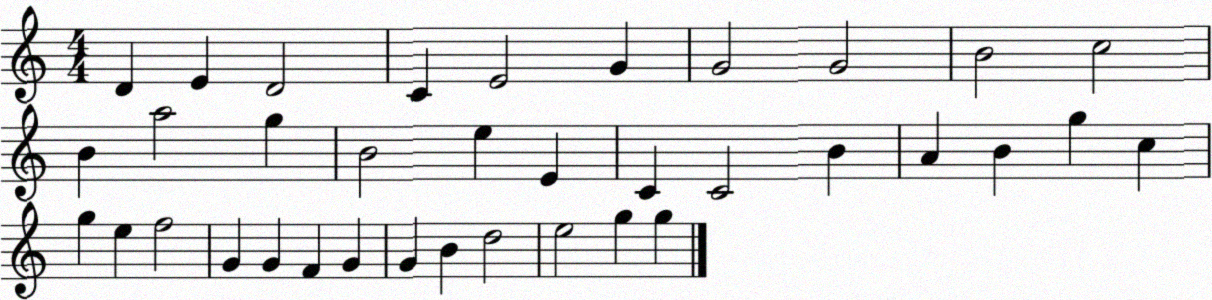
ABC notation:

X:1
T:
M:4/4
L:1/8
K:C
D2 E2 D4 | C2 E4 G2 | G4 G4 | B4 c4 |
B2 a4 g2 | B4 e2 E2 | C2 C4 B2 | A2 B2 g2 c2 |
g2 e2 f4 | G2 G2 F2 G2 | G2 B2 d4 | e4 g2 g2 |]